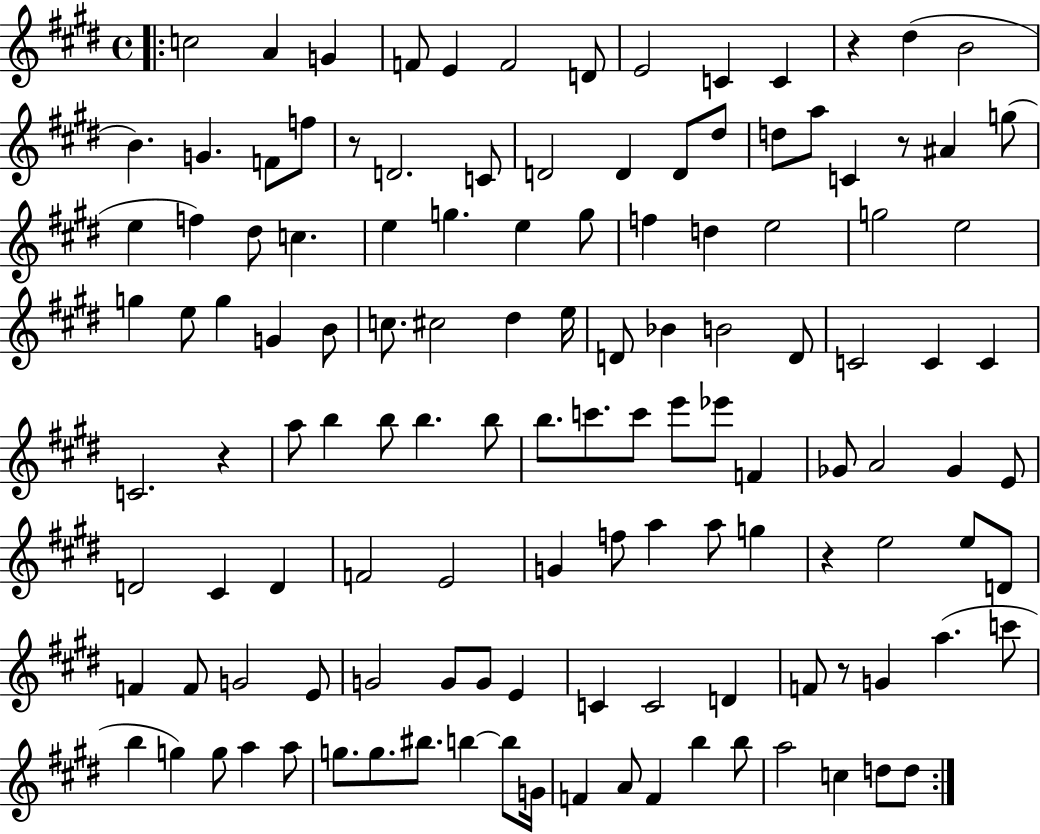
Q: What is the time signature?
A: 4/4